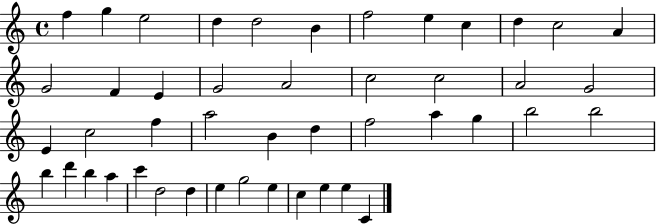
{
  \clef treble
  \time 4/4
  \defaultTimeSignature
  \key c \major
  f''4 g''4 e''2 | d''4 d''2 b'4 | f''2 e''4 c''4 | d''4 c''2 a'4 | \break g'2 f'4 e'4 | g'2 a'2 | c''2 c''2 | a'2 g'2 | \break e'4 c''2 f''4 | a''2 b'4 d''4 | f''2 a''4 g''4 | b''2 b''2 | \break b''4 d'''4 b''4 a''4 | c'''4 d''2 d''4 | e''4 g''2 e''4 | c''4 e''4 e''4 c'4 | \break \bar "|."
}